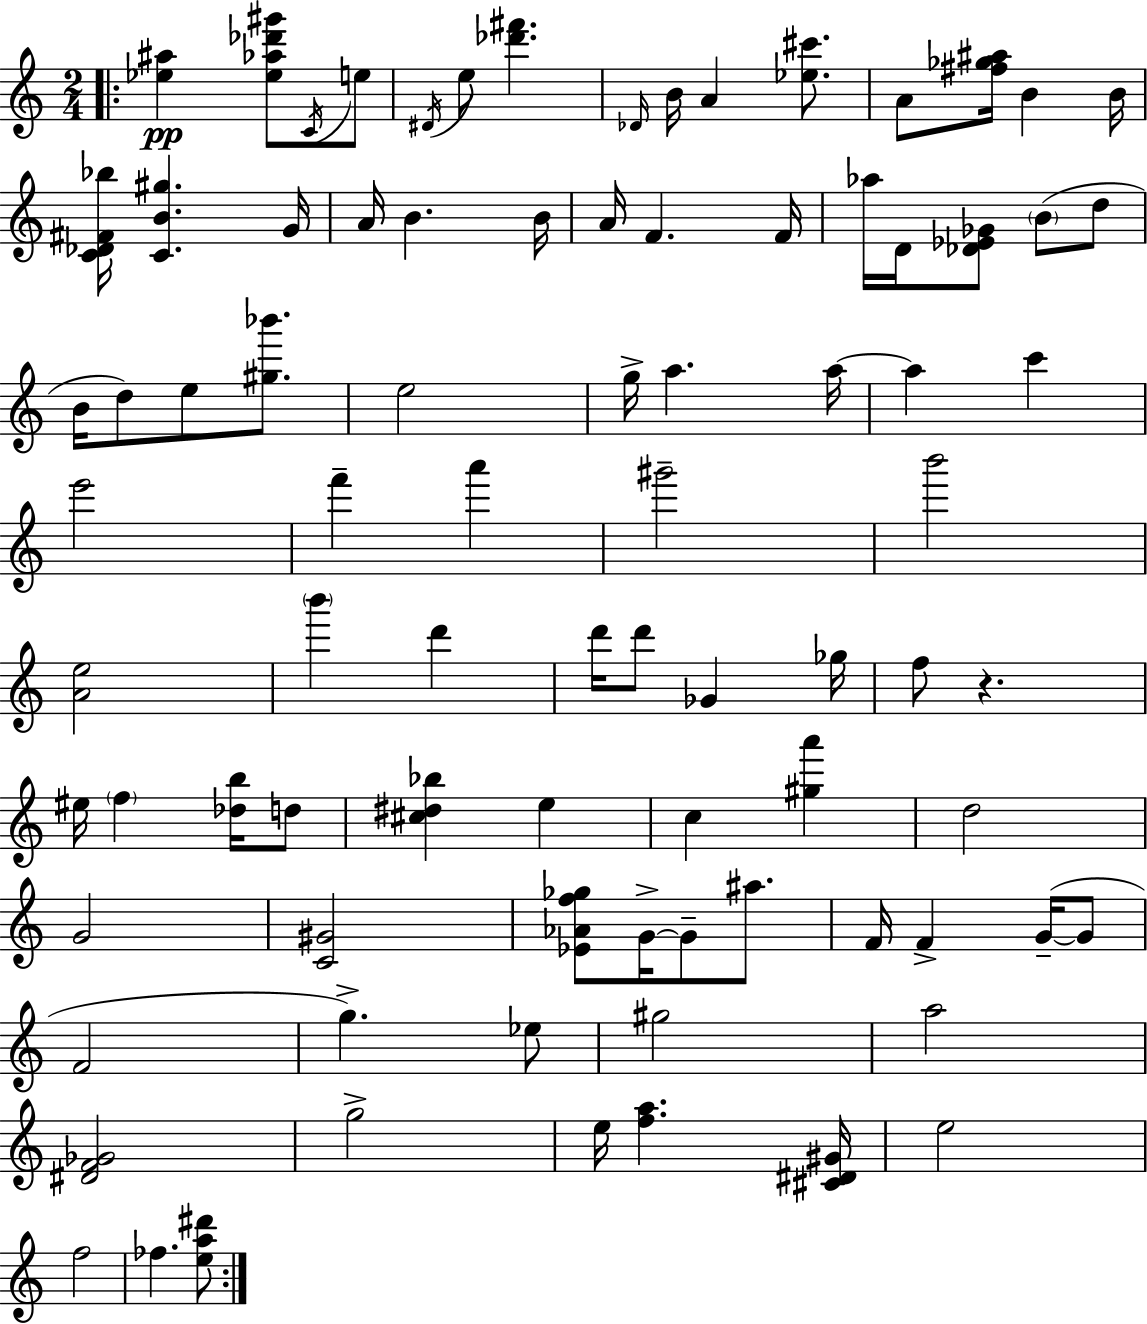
{
  \clef treble
  \numericTimeSignature
  \time 2/4
  \key c \major
  \repeat volta 2 { \bar ".|:" <ees'' ais''>4\pp <ees'' aes'' des''' gis'''>8 \acciaccatura { c'16 } e''8 | \acciaccatura { dis'16 } e''8 <des''' fis'''>4. | \grace { des'16 } b'16 a'4 <ees'' cis'''>8. | a'8 <fis'' ges'' ais''>16 b'4 b'16 | \break <c' des' fis' bes''>16 <c' b' gis''>4. g'16 | a'16 b'4. b'16 | a'16 f'4. f'16 | aes''16 d'16 <des' ees' ges'>8 \parenthesize b'8( d''8 | \break b'16 d''8) e''8 <gis'' bes'''>8. | e''2 | g''16-> a''4. a''16~ | a''4 c'''4 | \break e'''2 | f'''4-- a'''4 | gis'''2-- | b'''2 | \break <a' e''>2 | \parenthesize b'''4 d'''4 | d'''16 d'''8 ges'4 ges''16 | f''8 r4. | \break eis''16 \parenthesize f''4 <des'' b''>16 d''8 | <cis'' dis'' bes''>4 e''4 | c''4 <gis'' a'''>4 | d''2 | \break g'2 | <c' gis'>2 | <ees' aes' f'' ges''>8 g'16->~ g'8-- ais''8. | f'16 f'4-> g'16--~( g'8 | \break f'2 | g''4.->) ees''8 | gis''2 | a''2 | \break <dis' f' ges'>2 | g''2-> | e''16 <f'' a''>4. <cis' dis' gis'>16 | e''2 | \break f''2 | fes''4. <e'' a'' dis'''>8 | }
}